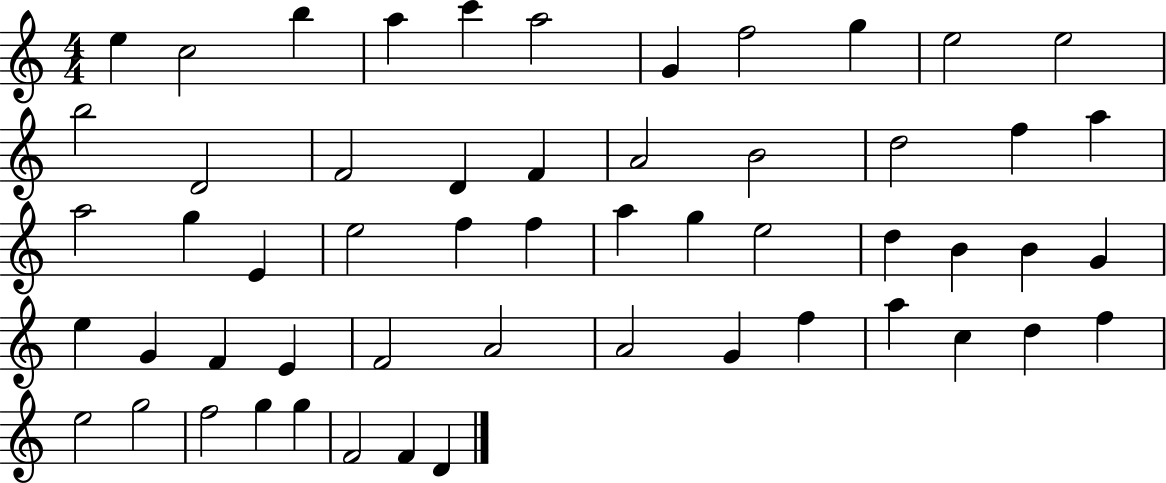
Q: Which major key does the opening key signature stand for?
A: C major